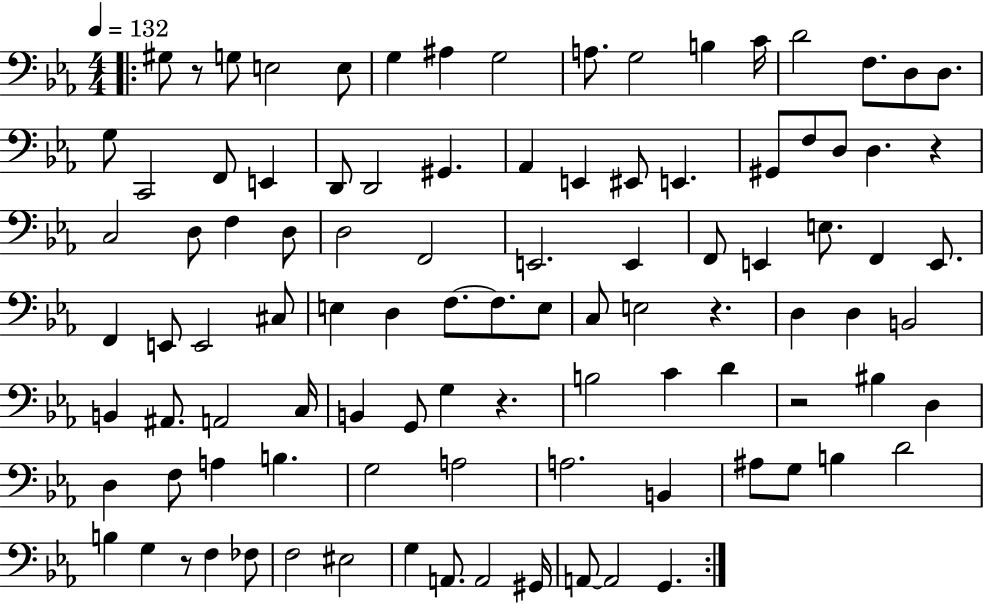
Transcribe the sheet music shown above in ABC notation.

X:1
T:
M:4/4
L:1/8
Q:1/4=132
K:Eb clef=bass
|: ^G, z =G, =E,4 =E, | G,2 ^A,2 G,4 | =A,3/2 G,4 =B,2 C/2 | D4 F,3/2 D, D,3/2 |
G, C,,4 F,, =E,,2 | D,, D,,4 ^G,,3 | A,,2 =E,,2 ^E,, =E,,3 | ^G,, F, D, D,3 z2 |
C,4 D, F,2 D, | D,4 F,,4 | =E,,6 =E,,2 | F,, =E,,2 =E,3/2 F,,2 =E,,3/2 |
F,,2 =E,, =E,,4 ^C, | =E,2 D,2 F,3/2- F,3/2 =E, | C, =E,4 z3 | D,2 D,2 =B,,4 |
=B,,2 ^A,,3/2 =A,,4 C,/2 | =B,,2 G,, G,2 z3 | =B,4 C2 D2 | z4 ^B,2 D,2 |
D,2 F, =A,2 =B,3 | G,4 =A,4 | =A,6 =B,,2 | ^A, G, =B,2 D4 |
=B,2 G,2 z F,2 _F, | F,4 ^E,4 | G,2 =A,,3/2 =A,,4 ^G,,/2 | =A,,- =A,,4 G,,3 :|